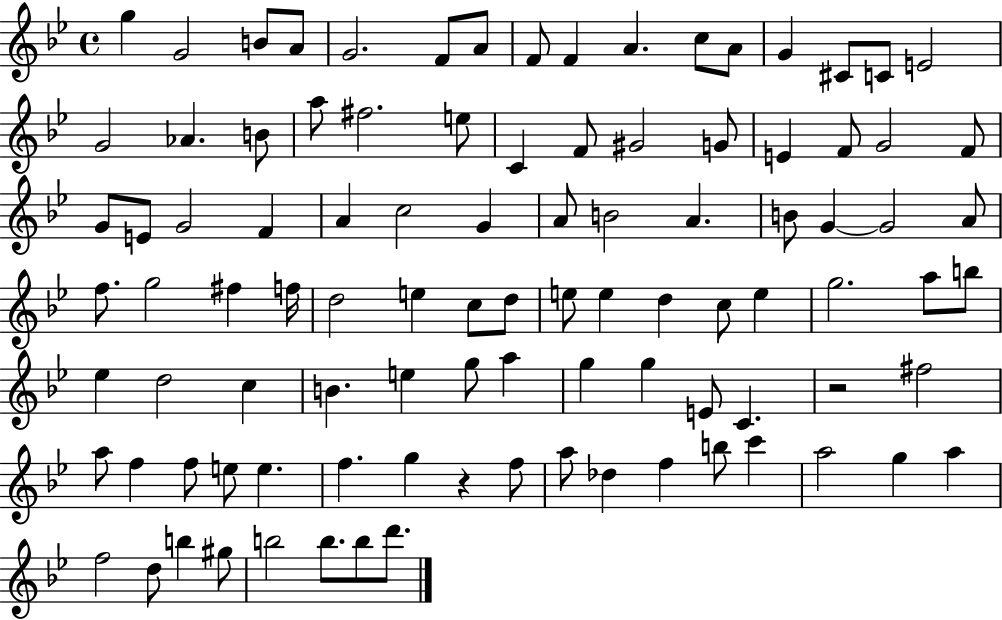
{
  \clef treble
  \time 4/4
  \defaultTimeSignature
  \key bes \major
  g''4 g'2 b'8 a'8 | g'2. f'8 a'8 | f'8 f'4 a'4. c''8 a'8 | g'4 cis'8 c'8 e'2 | \break g'2 aes'4. b'8 | a''8 fis''2. e''8 | c'4 f'8 gis'2 g'8 | e'4 f'8 g'2 f'8 | \break g'8 e'8 g'2 f'4 | a'4 c''2 g'4 | a'8 b'2 a'4. | b'8 g'4~ g'2 a'8 | \break f''8. g''2 fis''4 f''16 | d''2 e''4 c''8 d''8 | e''8 e''4 d''4 c''8 e''4 | g''2. a''8 b''8 | \break ees''4 d''2 c''4 | b'4. e''4 g''8 a''4 | g''4 g''4 e'8 c'4. | r2 fis''2 | \break a''8 f''4 f''8 e''8 e''4. | f''4. g''4 r4 f''8 | a''8 des''4 f''4 b''8 c'''4 | a''2 g''4 a''4 | \break f''2 d''8 b''4 gis''8 | b''2 b''8. b''8 d'''8. | \bar "|."
}